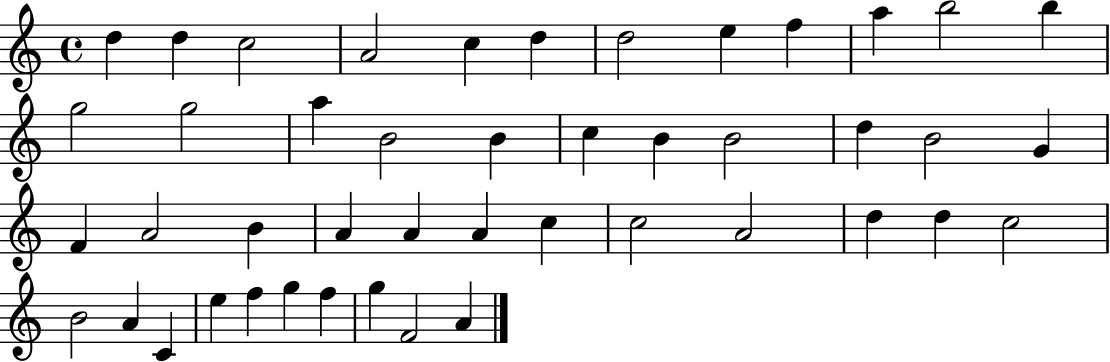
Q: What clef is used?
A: treble